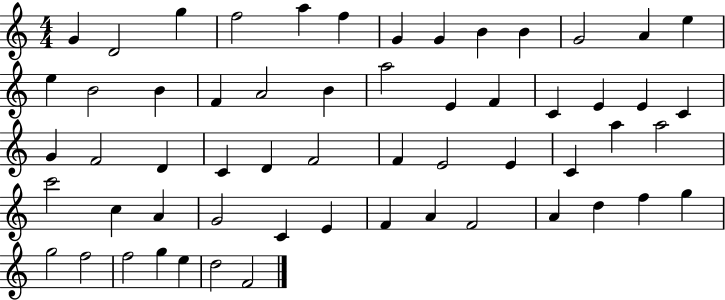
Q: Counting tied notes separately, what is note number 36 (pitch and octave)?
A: C4